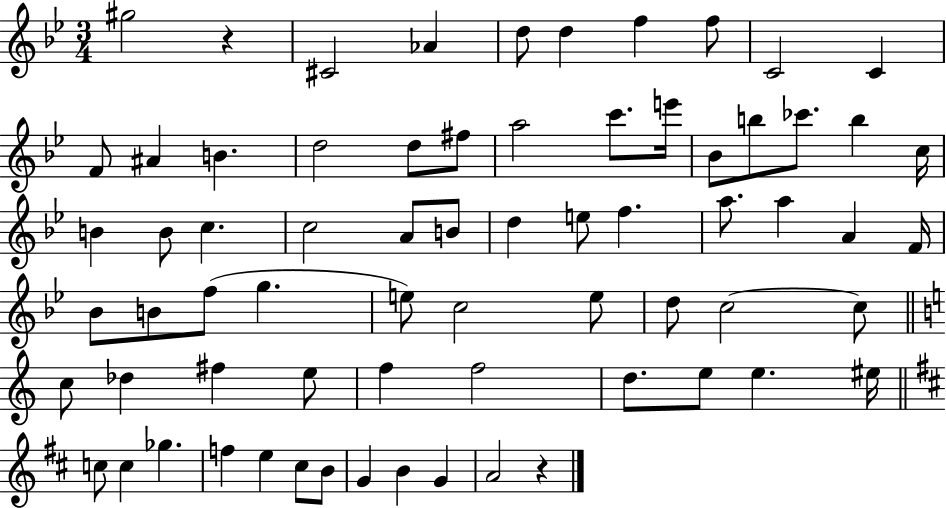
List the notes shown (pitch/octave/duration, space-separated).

G#5/h R/q C#4/h Ab4/q D5/e D5/q F5/q F5/e C4/h C4/q F4/e A#4/q B4/q. D5/h D5/e F#5/e A5/h C6/e. E6/s Bb4/e B5/e Cb6/e. B5/q C5/s B4/q B4/e C5/q. C5/h A4/e B4/e D5/q E5/e F5/q. A5/e. A5/q A4/q F4/s Bb4/e B4/e F5/e G5/q. E5/e C5/h E5/e D5/e C5/h C5/e C5/e Db5/q F#5/q E5/e F5/q F5/h D5/e. E5/e E5/q. E#5/s C5/e C5/q Gb5/q. F5/q E5/q C#5/e B4/e G4/q B4/q G4/q A4/h R/q